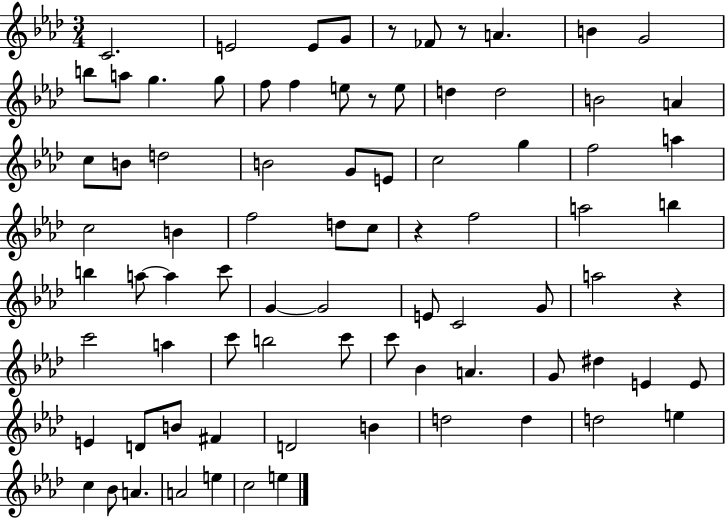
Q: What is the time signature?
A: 3/4